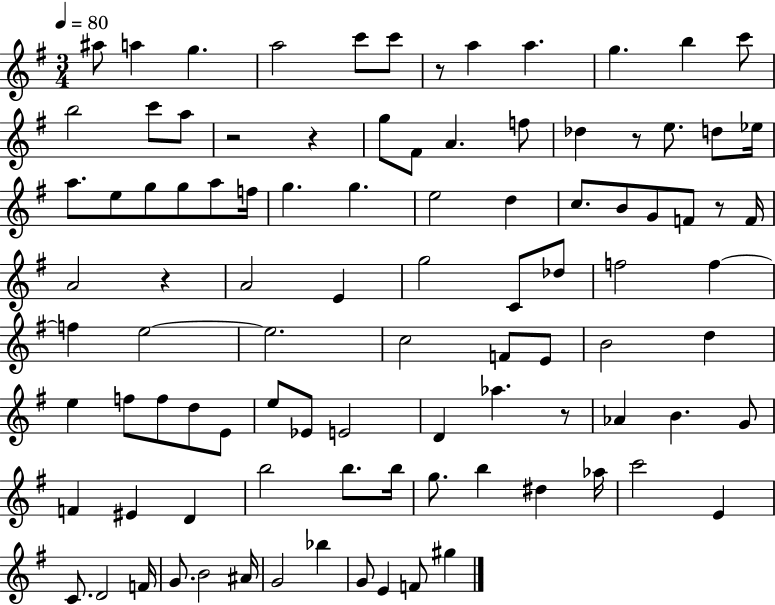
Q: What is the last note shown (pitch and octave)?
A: G#5